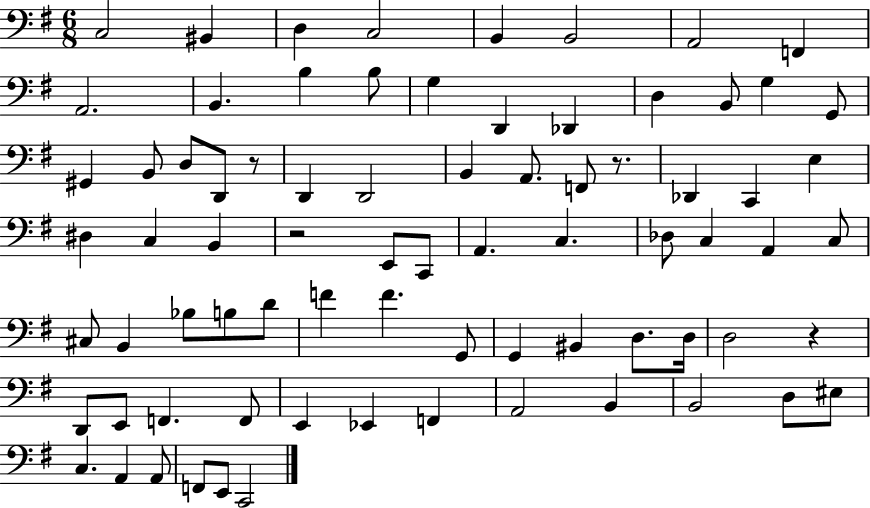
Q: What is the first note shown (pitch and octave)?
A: C3